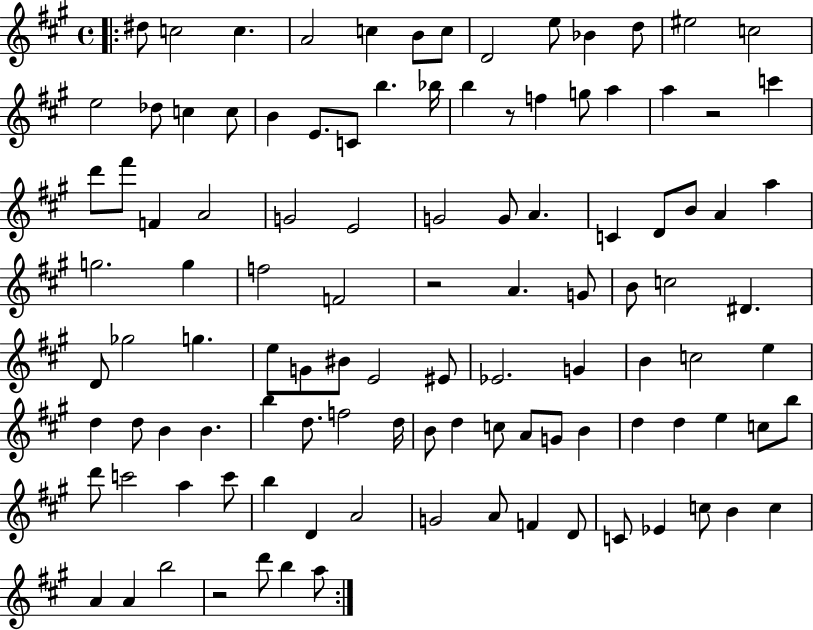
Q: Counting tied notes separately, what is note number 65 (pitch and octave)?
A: D5